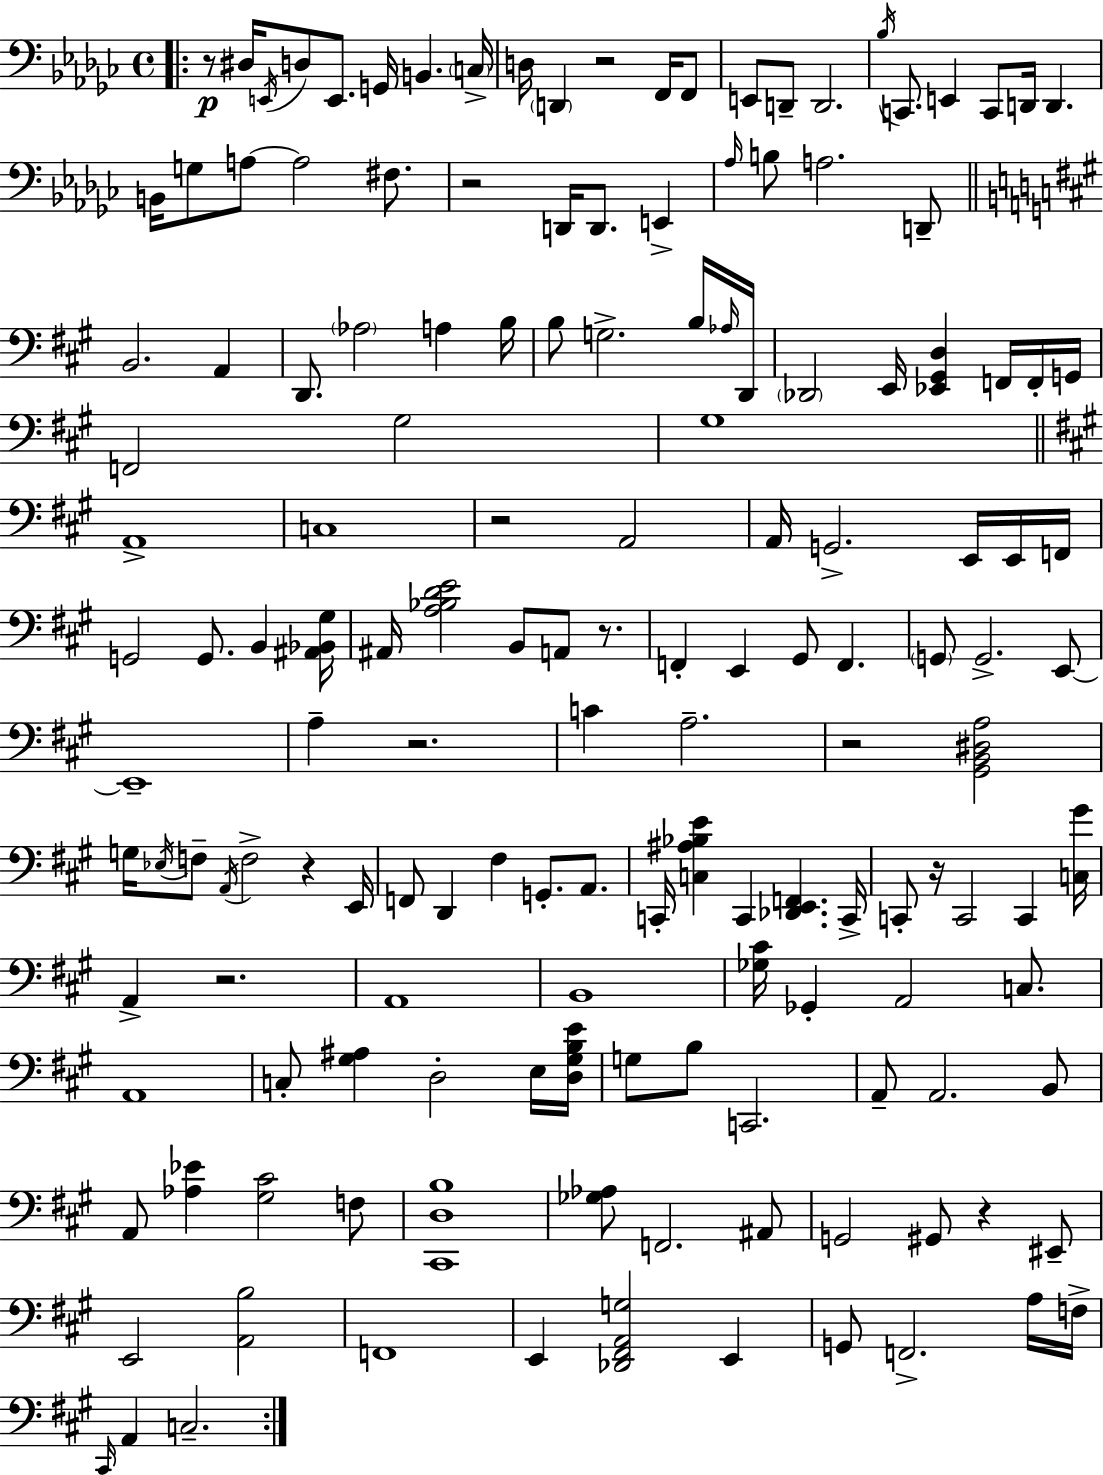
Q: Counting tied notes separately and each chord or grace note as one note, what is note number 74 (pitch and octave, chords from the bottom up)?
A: G2